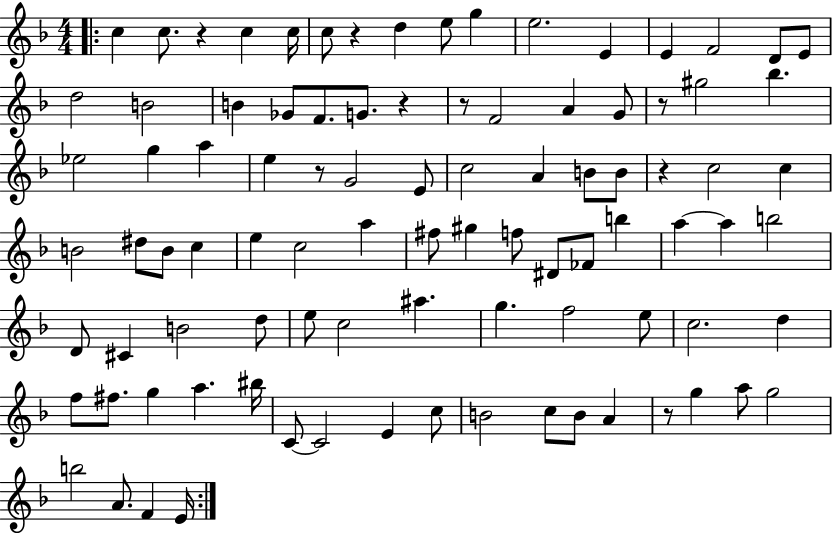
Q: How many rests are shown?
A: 8